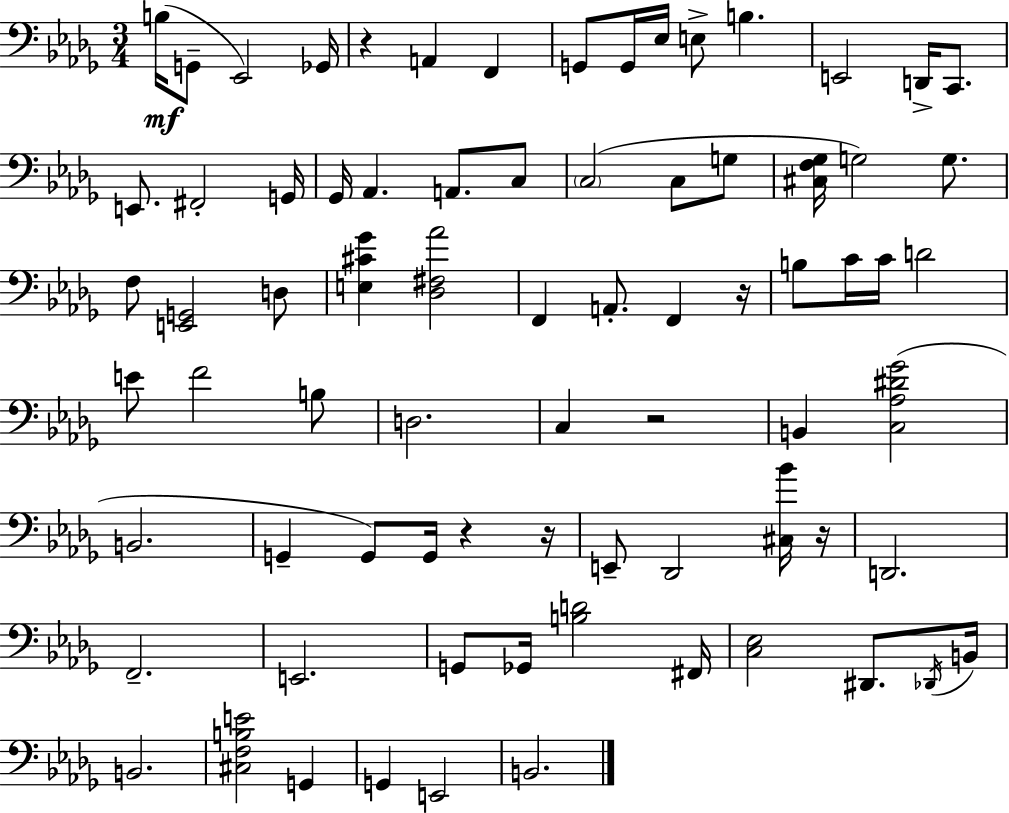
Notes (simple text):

B3/s G2/e Eb2/h Gb2/s R/q A2/q F2/q G2/e G2/s Eb3/s E3/e B3/q. E2/h D2/s C2/e. E2/e. F#2/h G2/s Gb2/s Ab2/q. A2/e. C3/e C3/h C3/e G3/e [C#3,F3,Gb3]/s G3/h G3/e. F3/e [E2,G2]/h D3/e [E3,C#4,Gb4]/q [Db3,F#3,Ab4]/h F2/q A2/e. F2/q R/s B3/e C4/s C4/s D4/h E4/e F4/h B3/e D3/h. C3/q R/h B2/q [C3,Ab3,D#4,Gb4]/h B2/h. G2/q G2/e G2/s R/q R/s E2/e Db2/h [C#3,Bb4]/s R/s D2/h. F2/h. E2/h. G2/e Gb2/s [B3,D4]/h F#2/s [C3,Eb3]/h D#2/e. {Db2/s} B2/s B2/h. [C#3,F3,B3,E4]/h G2/q G2/q E2/h B2/h.